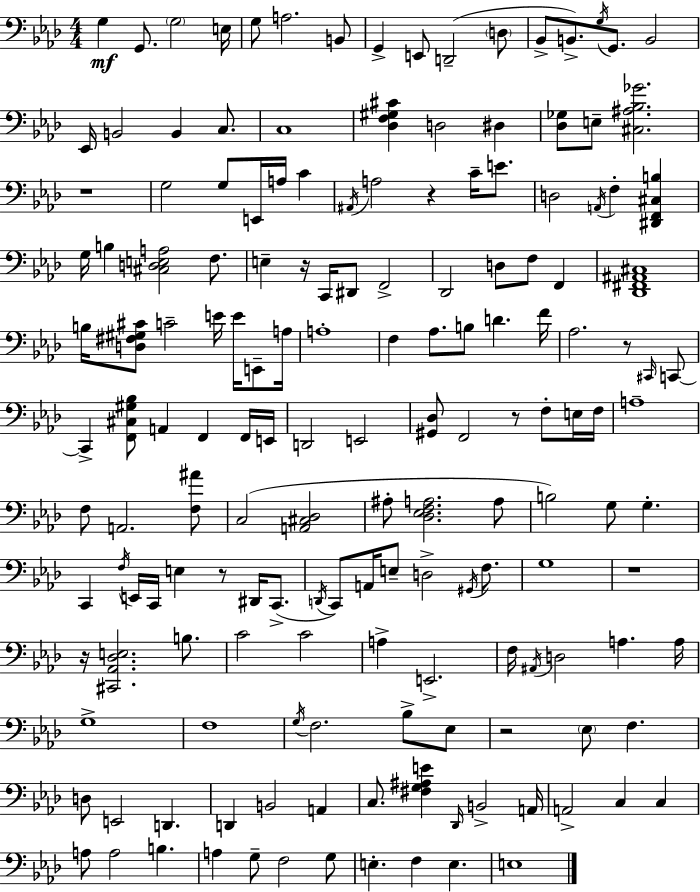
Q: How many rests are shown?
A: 9